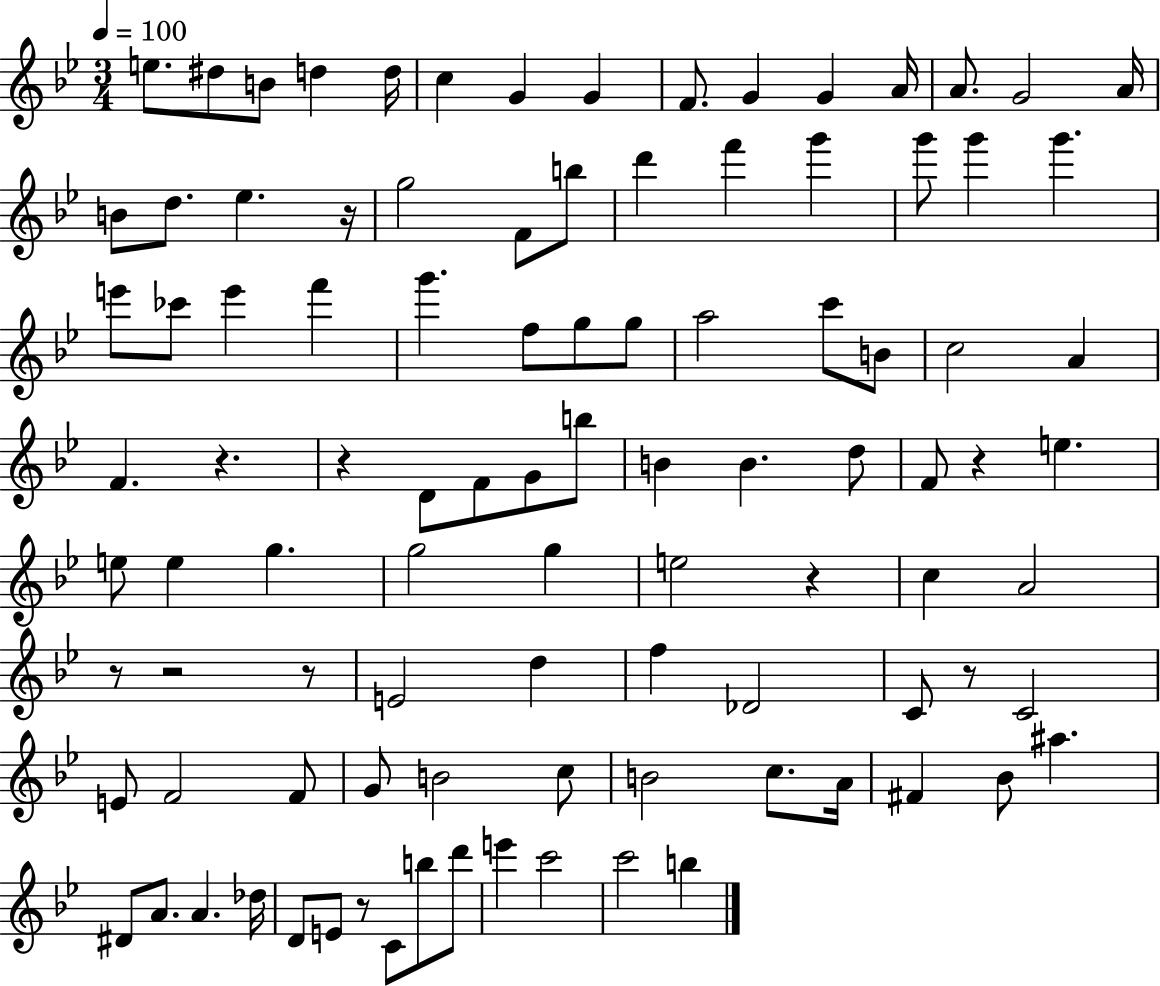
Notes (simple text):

E5/e. D#5/e B4/e D5/q D5/s C5/q G4/q G4/q F4/e. G4/q G4/q A4/s A4/e. G4/h A4/s B4/e D5/e. Eb5/q. R/s G5/h F4/e B5/e D6/q F6/q G6/q G6/e G6/q G6/q. E6/e Cb6/e E6/q F6/q G6/q. F5/e G5/e G5/e A5/h C6/e B4/e C5/h A4/q F4/q. R/q. R/q D4/e F4/e G4/e B5/e B4/q B4/q. D5/e F4/e R/q E5/q. E5/e E5/q G5/q. G5/h G5/q E5/h R/q C5/q A4/h R/e R/h R/e E4/h D5/q F5/q Db4/h C4/e R/e C4/h E4/e F4/h F4/e G4/e B4/h C5/e B4/h C5/e. A4/s F#4/q Bb4/e A#5/q. D#4/e A4/e. A4/q. Db5/s D4/e E4/e R/e C4/e B5/e D6/e E6/q C6/h C6/h B5/q